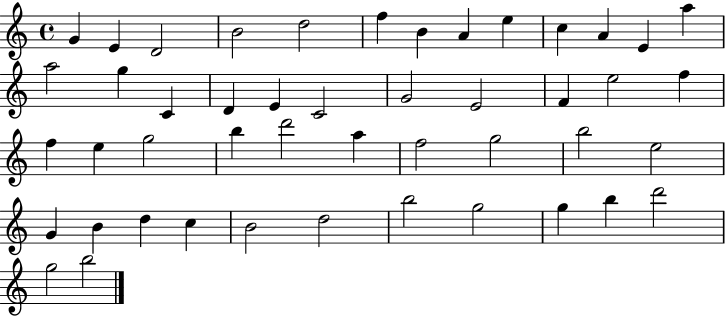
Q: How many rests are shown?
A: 0